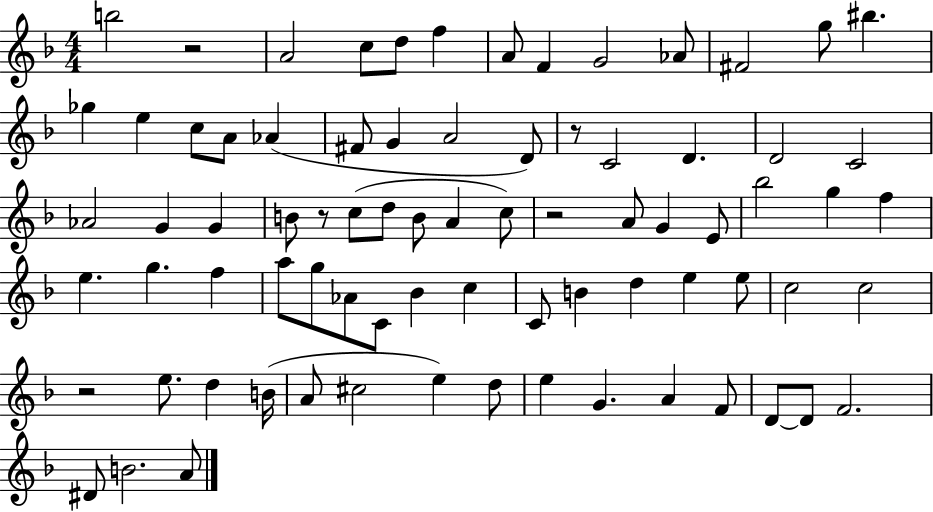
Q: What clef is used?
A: treble